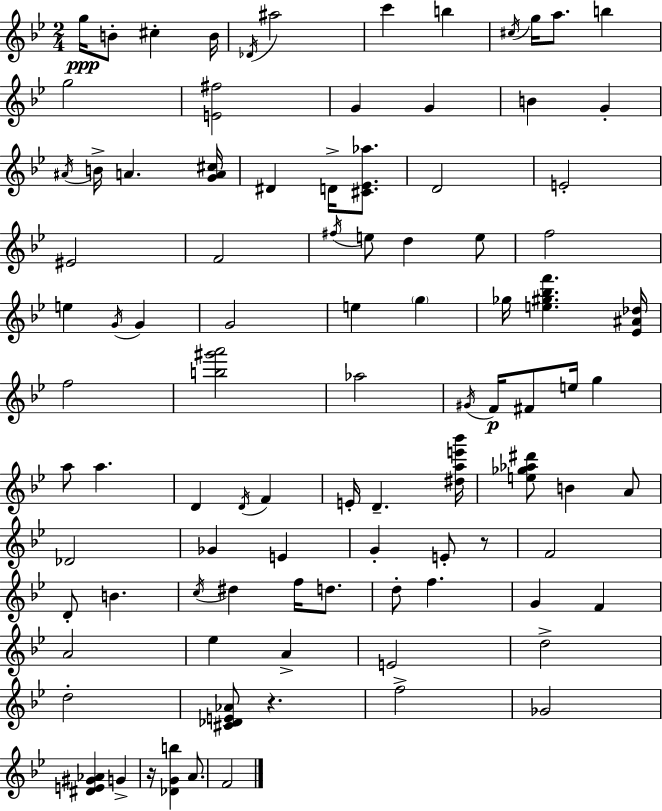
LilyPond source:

{
  \clef treble
  \numericTimeSignature
  \time 2/4
  \key bes \major
  g''16\ppp b'8-. cis''4-. b'16 | \acciaccatura { des'16 } ais''2 | c'''4 b''4 | \acciaccatura { cis''16 } g''16 a''8. b''4 | \break g''2 | <e' fis''>2 | g'4 g'4 | b'4 g'4-. | \break \acciaccatura { ais'16 } b'16-> a'4. <g' a' cis''>16 | dis'4 d'16-> <cis' ees' aes''>8. | d'2 | e'2-. | \break eis'2 | f'2 | \acciaccatura { fis''16 } e''8 d''4 e''8 | f''2 | \break e''4 \acciaccatura { g'16 } g'4 | g'2 | e''4 \parenthesize g''4 | ges''16 <e'' gis'' bes'' f'''>4. <ees' ais' des''>16 | \break f''2 | <b'' gis''' a'''>2 | aes''2 | \acciaccatura { gis'16 } f'16\p fis'8 e''16 g''4 | \break a''8 a''4. | d'4 \acciaccatura { d'16 } f'4 | e'16-. d'4.-- <dis'' a'' e''' bes'''>16 | <e'' ges'' aes'' dis'''>8 b'4 a'8 | \break des'2 | ges'4 e'4 | g'4-. e'8-. r8 | f'2 | \break d'8-. b'4. | \acciaccatura { c''16 } dis''4 f''16 d''8. | d''8-. f''4. | g'4 f'4 | \break a'2 | ees''4 a'4-> | e'2 | d''2-> | \break d''2-. | <cis' des' e' aes'>8 r4. | f''2-> | ges'2 | \break <dis' e' gis' aes'>4 g'4-> | r16 <des' g' b''>4 a'8. | f'2 | \bar "|."
}